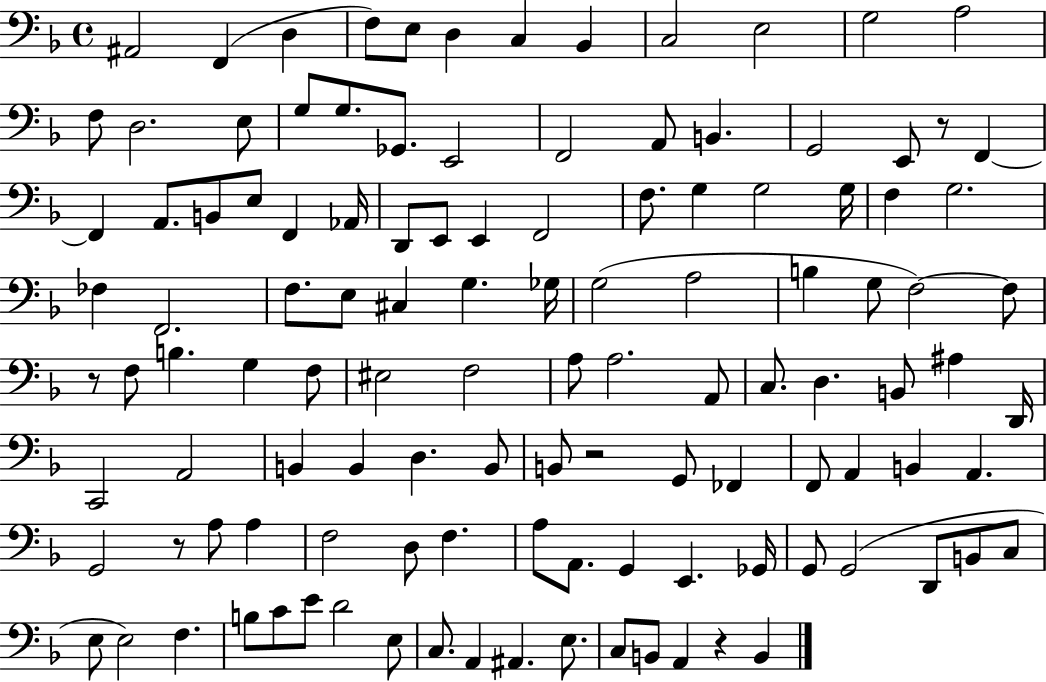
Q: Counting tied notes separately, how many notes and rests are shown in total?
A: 118